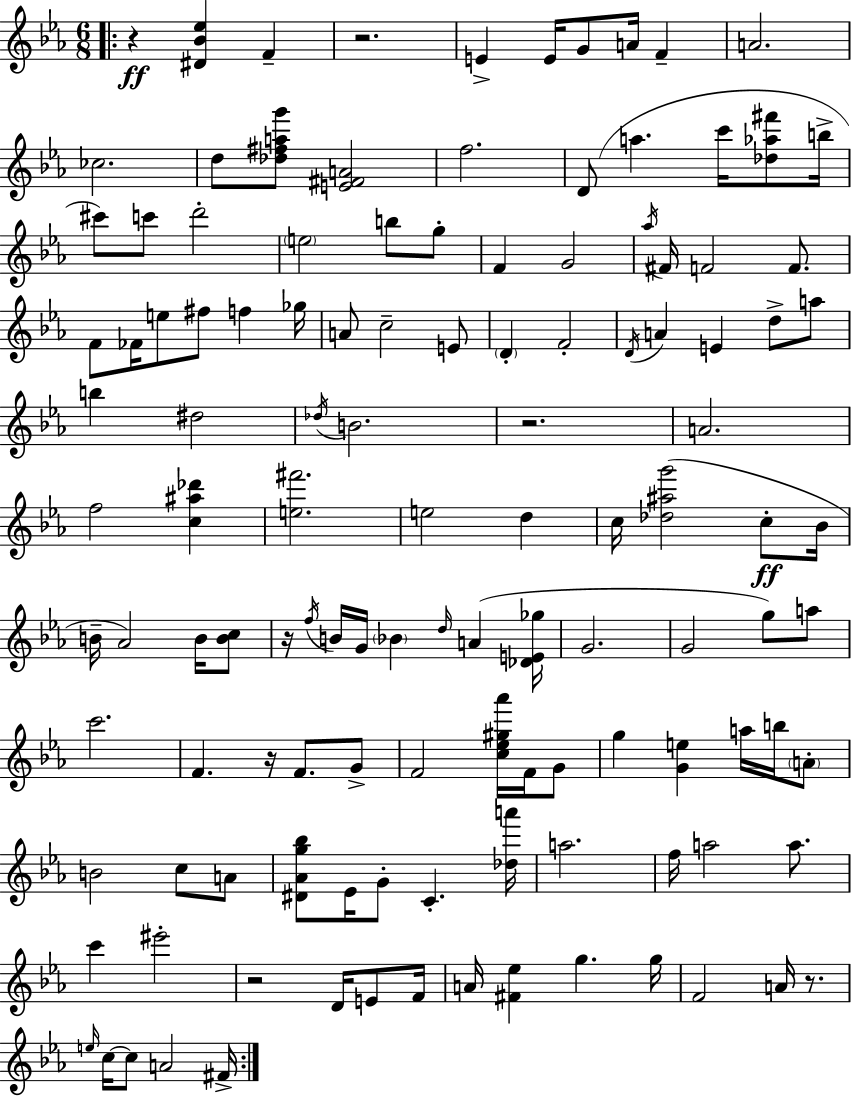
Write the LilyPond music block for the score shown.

{
  \clef treble
  \numericTimeSignature
  \time 6/8
  \key c \minor
  \repeat volta 2 { \bar ".|:" r4\ff <dis' bes' ees''>4 f'4-- | r2. | e'4-> e'16 g'8 a'16 f'4-- | a'2. | \break ces''2. | d''8 <des'' fis'' a'' g'''>8 <e' fis' a'>2 | f''2. | d'8( a''4. c'''16 <des'' aes'' fis'''>8 b''16-> | \break cis'''8) c'''8 d'''2-. | \parenthesize e''2 b''8 g''8-. | f'4 g'2 | \acciaccatura { aes''16 } fis'16 f'2 f'8. | \break f'8 fes'16 e''8 fis''8 f''4 ges''16 | a'8 c''2-- e'8 | \parenthesize d'4-. f'2-. | \acciaccatura { d'16 } a'4 e'4 d''8-> a''8 | \break b''4 dis''2 | \acciaccatura { des''16 } b'2. | r2. | a'2. | \break f''2 <c'' ais'' des'''>4 | <e'' fis'''>2. | e''2 d''4 | c''16 <des'' ais'' g'''>2( c''8-.\ff bes'16 | \break b'16-- aes'2) b'16 <b' c''>8 | r16 \acciaccatura { f''16 } b'16 g'16 \parenthesize bes'4 \grace { d''16 }( a'4 <des' e' ges''>16 | g'2. | g'2 g''8) a''8 | \break c'''2. | f'4. r16 f'8. g'8-> | f'2 <c'' ees'' gis'' aes'''>16 f'16 g'8 | g''4 <g' e''>4 a''16 b''16 \parenthesize a'8-. | \break b'2 c''8 a'8 | <dis' aes' g'' bes''>8 ees'16 g'8-. c'4.-. <des'' a'''>16 | a''2. | f''16 a''2 a''8. | \break c'''4 eis'''2-. | r2 d'16 e'8 f'16 | a'16 <fis' ees''>4 g''4. g''16 | f'2 a'16 r8. | \break \grace { e''16 } c''16~ c''8 a'2 fis'16-> | }
}